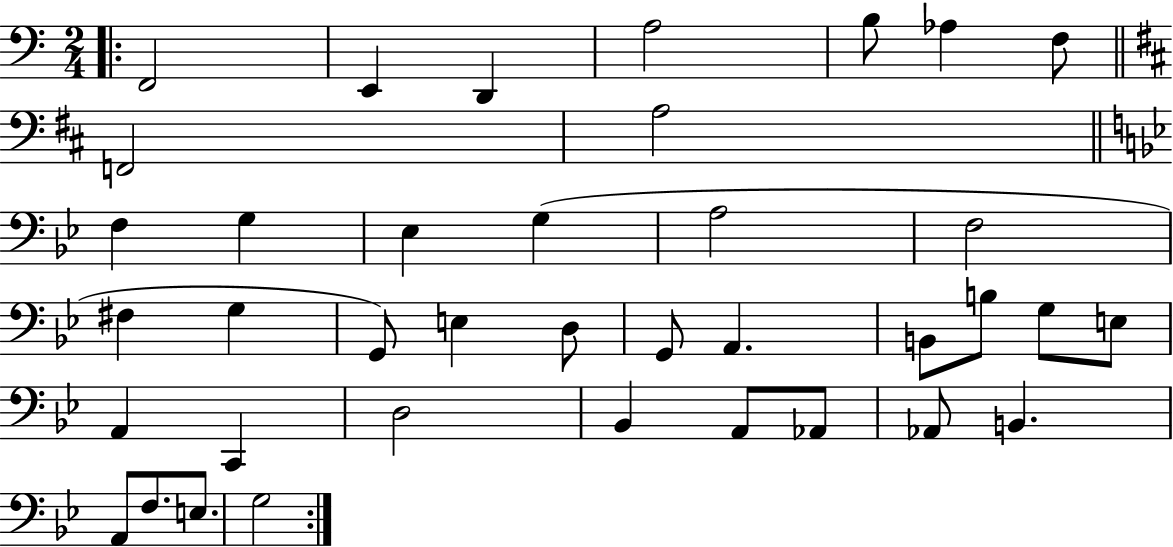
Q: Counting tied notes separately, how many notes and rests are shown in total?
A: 38